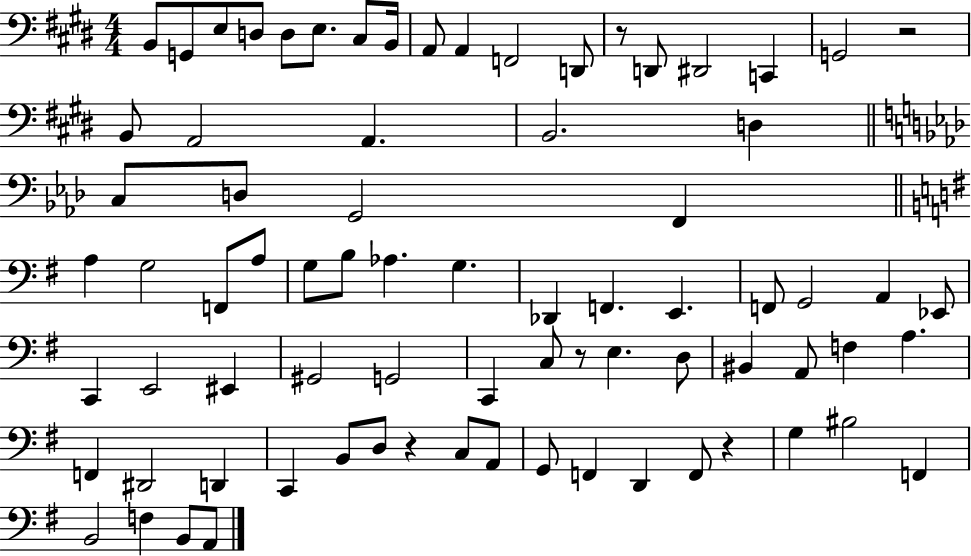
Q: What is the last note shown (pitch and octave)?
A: A2